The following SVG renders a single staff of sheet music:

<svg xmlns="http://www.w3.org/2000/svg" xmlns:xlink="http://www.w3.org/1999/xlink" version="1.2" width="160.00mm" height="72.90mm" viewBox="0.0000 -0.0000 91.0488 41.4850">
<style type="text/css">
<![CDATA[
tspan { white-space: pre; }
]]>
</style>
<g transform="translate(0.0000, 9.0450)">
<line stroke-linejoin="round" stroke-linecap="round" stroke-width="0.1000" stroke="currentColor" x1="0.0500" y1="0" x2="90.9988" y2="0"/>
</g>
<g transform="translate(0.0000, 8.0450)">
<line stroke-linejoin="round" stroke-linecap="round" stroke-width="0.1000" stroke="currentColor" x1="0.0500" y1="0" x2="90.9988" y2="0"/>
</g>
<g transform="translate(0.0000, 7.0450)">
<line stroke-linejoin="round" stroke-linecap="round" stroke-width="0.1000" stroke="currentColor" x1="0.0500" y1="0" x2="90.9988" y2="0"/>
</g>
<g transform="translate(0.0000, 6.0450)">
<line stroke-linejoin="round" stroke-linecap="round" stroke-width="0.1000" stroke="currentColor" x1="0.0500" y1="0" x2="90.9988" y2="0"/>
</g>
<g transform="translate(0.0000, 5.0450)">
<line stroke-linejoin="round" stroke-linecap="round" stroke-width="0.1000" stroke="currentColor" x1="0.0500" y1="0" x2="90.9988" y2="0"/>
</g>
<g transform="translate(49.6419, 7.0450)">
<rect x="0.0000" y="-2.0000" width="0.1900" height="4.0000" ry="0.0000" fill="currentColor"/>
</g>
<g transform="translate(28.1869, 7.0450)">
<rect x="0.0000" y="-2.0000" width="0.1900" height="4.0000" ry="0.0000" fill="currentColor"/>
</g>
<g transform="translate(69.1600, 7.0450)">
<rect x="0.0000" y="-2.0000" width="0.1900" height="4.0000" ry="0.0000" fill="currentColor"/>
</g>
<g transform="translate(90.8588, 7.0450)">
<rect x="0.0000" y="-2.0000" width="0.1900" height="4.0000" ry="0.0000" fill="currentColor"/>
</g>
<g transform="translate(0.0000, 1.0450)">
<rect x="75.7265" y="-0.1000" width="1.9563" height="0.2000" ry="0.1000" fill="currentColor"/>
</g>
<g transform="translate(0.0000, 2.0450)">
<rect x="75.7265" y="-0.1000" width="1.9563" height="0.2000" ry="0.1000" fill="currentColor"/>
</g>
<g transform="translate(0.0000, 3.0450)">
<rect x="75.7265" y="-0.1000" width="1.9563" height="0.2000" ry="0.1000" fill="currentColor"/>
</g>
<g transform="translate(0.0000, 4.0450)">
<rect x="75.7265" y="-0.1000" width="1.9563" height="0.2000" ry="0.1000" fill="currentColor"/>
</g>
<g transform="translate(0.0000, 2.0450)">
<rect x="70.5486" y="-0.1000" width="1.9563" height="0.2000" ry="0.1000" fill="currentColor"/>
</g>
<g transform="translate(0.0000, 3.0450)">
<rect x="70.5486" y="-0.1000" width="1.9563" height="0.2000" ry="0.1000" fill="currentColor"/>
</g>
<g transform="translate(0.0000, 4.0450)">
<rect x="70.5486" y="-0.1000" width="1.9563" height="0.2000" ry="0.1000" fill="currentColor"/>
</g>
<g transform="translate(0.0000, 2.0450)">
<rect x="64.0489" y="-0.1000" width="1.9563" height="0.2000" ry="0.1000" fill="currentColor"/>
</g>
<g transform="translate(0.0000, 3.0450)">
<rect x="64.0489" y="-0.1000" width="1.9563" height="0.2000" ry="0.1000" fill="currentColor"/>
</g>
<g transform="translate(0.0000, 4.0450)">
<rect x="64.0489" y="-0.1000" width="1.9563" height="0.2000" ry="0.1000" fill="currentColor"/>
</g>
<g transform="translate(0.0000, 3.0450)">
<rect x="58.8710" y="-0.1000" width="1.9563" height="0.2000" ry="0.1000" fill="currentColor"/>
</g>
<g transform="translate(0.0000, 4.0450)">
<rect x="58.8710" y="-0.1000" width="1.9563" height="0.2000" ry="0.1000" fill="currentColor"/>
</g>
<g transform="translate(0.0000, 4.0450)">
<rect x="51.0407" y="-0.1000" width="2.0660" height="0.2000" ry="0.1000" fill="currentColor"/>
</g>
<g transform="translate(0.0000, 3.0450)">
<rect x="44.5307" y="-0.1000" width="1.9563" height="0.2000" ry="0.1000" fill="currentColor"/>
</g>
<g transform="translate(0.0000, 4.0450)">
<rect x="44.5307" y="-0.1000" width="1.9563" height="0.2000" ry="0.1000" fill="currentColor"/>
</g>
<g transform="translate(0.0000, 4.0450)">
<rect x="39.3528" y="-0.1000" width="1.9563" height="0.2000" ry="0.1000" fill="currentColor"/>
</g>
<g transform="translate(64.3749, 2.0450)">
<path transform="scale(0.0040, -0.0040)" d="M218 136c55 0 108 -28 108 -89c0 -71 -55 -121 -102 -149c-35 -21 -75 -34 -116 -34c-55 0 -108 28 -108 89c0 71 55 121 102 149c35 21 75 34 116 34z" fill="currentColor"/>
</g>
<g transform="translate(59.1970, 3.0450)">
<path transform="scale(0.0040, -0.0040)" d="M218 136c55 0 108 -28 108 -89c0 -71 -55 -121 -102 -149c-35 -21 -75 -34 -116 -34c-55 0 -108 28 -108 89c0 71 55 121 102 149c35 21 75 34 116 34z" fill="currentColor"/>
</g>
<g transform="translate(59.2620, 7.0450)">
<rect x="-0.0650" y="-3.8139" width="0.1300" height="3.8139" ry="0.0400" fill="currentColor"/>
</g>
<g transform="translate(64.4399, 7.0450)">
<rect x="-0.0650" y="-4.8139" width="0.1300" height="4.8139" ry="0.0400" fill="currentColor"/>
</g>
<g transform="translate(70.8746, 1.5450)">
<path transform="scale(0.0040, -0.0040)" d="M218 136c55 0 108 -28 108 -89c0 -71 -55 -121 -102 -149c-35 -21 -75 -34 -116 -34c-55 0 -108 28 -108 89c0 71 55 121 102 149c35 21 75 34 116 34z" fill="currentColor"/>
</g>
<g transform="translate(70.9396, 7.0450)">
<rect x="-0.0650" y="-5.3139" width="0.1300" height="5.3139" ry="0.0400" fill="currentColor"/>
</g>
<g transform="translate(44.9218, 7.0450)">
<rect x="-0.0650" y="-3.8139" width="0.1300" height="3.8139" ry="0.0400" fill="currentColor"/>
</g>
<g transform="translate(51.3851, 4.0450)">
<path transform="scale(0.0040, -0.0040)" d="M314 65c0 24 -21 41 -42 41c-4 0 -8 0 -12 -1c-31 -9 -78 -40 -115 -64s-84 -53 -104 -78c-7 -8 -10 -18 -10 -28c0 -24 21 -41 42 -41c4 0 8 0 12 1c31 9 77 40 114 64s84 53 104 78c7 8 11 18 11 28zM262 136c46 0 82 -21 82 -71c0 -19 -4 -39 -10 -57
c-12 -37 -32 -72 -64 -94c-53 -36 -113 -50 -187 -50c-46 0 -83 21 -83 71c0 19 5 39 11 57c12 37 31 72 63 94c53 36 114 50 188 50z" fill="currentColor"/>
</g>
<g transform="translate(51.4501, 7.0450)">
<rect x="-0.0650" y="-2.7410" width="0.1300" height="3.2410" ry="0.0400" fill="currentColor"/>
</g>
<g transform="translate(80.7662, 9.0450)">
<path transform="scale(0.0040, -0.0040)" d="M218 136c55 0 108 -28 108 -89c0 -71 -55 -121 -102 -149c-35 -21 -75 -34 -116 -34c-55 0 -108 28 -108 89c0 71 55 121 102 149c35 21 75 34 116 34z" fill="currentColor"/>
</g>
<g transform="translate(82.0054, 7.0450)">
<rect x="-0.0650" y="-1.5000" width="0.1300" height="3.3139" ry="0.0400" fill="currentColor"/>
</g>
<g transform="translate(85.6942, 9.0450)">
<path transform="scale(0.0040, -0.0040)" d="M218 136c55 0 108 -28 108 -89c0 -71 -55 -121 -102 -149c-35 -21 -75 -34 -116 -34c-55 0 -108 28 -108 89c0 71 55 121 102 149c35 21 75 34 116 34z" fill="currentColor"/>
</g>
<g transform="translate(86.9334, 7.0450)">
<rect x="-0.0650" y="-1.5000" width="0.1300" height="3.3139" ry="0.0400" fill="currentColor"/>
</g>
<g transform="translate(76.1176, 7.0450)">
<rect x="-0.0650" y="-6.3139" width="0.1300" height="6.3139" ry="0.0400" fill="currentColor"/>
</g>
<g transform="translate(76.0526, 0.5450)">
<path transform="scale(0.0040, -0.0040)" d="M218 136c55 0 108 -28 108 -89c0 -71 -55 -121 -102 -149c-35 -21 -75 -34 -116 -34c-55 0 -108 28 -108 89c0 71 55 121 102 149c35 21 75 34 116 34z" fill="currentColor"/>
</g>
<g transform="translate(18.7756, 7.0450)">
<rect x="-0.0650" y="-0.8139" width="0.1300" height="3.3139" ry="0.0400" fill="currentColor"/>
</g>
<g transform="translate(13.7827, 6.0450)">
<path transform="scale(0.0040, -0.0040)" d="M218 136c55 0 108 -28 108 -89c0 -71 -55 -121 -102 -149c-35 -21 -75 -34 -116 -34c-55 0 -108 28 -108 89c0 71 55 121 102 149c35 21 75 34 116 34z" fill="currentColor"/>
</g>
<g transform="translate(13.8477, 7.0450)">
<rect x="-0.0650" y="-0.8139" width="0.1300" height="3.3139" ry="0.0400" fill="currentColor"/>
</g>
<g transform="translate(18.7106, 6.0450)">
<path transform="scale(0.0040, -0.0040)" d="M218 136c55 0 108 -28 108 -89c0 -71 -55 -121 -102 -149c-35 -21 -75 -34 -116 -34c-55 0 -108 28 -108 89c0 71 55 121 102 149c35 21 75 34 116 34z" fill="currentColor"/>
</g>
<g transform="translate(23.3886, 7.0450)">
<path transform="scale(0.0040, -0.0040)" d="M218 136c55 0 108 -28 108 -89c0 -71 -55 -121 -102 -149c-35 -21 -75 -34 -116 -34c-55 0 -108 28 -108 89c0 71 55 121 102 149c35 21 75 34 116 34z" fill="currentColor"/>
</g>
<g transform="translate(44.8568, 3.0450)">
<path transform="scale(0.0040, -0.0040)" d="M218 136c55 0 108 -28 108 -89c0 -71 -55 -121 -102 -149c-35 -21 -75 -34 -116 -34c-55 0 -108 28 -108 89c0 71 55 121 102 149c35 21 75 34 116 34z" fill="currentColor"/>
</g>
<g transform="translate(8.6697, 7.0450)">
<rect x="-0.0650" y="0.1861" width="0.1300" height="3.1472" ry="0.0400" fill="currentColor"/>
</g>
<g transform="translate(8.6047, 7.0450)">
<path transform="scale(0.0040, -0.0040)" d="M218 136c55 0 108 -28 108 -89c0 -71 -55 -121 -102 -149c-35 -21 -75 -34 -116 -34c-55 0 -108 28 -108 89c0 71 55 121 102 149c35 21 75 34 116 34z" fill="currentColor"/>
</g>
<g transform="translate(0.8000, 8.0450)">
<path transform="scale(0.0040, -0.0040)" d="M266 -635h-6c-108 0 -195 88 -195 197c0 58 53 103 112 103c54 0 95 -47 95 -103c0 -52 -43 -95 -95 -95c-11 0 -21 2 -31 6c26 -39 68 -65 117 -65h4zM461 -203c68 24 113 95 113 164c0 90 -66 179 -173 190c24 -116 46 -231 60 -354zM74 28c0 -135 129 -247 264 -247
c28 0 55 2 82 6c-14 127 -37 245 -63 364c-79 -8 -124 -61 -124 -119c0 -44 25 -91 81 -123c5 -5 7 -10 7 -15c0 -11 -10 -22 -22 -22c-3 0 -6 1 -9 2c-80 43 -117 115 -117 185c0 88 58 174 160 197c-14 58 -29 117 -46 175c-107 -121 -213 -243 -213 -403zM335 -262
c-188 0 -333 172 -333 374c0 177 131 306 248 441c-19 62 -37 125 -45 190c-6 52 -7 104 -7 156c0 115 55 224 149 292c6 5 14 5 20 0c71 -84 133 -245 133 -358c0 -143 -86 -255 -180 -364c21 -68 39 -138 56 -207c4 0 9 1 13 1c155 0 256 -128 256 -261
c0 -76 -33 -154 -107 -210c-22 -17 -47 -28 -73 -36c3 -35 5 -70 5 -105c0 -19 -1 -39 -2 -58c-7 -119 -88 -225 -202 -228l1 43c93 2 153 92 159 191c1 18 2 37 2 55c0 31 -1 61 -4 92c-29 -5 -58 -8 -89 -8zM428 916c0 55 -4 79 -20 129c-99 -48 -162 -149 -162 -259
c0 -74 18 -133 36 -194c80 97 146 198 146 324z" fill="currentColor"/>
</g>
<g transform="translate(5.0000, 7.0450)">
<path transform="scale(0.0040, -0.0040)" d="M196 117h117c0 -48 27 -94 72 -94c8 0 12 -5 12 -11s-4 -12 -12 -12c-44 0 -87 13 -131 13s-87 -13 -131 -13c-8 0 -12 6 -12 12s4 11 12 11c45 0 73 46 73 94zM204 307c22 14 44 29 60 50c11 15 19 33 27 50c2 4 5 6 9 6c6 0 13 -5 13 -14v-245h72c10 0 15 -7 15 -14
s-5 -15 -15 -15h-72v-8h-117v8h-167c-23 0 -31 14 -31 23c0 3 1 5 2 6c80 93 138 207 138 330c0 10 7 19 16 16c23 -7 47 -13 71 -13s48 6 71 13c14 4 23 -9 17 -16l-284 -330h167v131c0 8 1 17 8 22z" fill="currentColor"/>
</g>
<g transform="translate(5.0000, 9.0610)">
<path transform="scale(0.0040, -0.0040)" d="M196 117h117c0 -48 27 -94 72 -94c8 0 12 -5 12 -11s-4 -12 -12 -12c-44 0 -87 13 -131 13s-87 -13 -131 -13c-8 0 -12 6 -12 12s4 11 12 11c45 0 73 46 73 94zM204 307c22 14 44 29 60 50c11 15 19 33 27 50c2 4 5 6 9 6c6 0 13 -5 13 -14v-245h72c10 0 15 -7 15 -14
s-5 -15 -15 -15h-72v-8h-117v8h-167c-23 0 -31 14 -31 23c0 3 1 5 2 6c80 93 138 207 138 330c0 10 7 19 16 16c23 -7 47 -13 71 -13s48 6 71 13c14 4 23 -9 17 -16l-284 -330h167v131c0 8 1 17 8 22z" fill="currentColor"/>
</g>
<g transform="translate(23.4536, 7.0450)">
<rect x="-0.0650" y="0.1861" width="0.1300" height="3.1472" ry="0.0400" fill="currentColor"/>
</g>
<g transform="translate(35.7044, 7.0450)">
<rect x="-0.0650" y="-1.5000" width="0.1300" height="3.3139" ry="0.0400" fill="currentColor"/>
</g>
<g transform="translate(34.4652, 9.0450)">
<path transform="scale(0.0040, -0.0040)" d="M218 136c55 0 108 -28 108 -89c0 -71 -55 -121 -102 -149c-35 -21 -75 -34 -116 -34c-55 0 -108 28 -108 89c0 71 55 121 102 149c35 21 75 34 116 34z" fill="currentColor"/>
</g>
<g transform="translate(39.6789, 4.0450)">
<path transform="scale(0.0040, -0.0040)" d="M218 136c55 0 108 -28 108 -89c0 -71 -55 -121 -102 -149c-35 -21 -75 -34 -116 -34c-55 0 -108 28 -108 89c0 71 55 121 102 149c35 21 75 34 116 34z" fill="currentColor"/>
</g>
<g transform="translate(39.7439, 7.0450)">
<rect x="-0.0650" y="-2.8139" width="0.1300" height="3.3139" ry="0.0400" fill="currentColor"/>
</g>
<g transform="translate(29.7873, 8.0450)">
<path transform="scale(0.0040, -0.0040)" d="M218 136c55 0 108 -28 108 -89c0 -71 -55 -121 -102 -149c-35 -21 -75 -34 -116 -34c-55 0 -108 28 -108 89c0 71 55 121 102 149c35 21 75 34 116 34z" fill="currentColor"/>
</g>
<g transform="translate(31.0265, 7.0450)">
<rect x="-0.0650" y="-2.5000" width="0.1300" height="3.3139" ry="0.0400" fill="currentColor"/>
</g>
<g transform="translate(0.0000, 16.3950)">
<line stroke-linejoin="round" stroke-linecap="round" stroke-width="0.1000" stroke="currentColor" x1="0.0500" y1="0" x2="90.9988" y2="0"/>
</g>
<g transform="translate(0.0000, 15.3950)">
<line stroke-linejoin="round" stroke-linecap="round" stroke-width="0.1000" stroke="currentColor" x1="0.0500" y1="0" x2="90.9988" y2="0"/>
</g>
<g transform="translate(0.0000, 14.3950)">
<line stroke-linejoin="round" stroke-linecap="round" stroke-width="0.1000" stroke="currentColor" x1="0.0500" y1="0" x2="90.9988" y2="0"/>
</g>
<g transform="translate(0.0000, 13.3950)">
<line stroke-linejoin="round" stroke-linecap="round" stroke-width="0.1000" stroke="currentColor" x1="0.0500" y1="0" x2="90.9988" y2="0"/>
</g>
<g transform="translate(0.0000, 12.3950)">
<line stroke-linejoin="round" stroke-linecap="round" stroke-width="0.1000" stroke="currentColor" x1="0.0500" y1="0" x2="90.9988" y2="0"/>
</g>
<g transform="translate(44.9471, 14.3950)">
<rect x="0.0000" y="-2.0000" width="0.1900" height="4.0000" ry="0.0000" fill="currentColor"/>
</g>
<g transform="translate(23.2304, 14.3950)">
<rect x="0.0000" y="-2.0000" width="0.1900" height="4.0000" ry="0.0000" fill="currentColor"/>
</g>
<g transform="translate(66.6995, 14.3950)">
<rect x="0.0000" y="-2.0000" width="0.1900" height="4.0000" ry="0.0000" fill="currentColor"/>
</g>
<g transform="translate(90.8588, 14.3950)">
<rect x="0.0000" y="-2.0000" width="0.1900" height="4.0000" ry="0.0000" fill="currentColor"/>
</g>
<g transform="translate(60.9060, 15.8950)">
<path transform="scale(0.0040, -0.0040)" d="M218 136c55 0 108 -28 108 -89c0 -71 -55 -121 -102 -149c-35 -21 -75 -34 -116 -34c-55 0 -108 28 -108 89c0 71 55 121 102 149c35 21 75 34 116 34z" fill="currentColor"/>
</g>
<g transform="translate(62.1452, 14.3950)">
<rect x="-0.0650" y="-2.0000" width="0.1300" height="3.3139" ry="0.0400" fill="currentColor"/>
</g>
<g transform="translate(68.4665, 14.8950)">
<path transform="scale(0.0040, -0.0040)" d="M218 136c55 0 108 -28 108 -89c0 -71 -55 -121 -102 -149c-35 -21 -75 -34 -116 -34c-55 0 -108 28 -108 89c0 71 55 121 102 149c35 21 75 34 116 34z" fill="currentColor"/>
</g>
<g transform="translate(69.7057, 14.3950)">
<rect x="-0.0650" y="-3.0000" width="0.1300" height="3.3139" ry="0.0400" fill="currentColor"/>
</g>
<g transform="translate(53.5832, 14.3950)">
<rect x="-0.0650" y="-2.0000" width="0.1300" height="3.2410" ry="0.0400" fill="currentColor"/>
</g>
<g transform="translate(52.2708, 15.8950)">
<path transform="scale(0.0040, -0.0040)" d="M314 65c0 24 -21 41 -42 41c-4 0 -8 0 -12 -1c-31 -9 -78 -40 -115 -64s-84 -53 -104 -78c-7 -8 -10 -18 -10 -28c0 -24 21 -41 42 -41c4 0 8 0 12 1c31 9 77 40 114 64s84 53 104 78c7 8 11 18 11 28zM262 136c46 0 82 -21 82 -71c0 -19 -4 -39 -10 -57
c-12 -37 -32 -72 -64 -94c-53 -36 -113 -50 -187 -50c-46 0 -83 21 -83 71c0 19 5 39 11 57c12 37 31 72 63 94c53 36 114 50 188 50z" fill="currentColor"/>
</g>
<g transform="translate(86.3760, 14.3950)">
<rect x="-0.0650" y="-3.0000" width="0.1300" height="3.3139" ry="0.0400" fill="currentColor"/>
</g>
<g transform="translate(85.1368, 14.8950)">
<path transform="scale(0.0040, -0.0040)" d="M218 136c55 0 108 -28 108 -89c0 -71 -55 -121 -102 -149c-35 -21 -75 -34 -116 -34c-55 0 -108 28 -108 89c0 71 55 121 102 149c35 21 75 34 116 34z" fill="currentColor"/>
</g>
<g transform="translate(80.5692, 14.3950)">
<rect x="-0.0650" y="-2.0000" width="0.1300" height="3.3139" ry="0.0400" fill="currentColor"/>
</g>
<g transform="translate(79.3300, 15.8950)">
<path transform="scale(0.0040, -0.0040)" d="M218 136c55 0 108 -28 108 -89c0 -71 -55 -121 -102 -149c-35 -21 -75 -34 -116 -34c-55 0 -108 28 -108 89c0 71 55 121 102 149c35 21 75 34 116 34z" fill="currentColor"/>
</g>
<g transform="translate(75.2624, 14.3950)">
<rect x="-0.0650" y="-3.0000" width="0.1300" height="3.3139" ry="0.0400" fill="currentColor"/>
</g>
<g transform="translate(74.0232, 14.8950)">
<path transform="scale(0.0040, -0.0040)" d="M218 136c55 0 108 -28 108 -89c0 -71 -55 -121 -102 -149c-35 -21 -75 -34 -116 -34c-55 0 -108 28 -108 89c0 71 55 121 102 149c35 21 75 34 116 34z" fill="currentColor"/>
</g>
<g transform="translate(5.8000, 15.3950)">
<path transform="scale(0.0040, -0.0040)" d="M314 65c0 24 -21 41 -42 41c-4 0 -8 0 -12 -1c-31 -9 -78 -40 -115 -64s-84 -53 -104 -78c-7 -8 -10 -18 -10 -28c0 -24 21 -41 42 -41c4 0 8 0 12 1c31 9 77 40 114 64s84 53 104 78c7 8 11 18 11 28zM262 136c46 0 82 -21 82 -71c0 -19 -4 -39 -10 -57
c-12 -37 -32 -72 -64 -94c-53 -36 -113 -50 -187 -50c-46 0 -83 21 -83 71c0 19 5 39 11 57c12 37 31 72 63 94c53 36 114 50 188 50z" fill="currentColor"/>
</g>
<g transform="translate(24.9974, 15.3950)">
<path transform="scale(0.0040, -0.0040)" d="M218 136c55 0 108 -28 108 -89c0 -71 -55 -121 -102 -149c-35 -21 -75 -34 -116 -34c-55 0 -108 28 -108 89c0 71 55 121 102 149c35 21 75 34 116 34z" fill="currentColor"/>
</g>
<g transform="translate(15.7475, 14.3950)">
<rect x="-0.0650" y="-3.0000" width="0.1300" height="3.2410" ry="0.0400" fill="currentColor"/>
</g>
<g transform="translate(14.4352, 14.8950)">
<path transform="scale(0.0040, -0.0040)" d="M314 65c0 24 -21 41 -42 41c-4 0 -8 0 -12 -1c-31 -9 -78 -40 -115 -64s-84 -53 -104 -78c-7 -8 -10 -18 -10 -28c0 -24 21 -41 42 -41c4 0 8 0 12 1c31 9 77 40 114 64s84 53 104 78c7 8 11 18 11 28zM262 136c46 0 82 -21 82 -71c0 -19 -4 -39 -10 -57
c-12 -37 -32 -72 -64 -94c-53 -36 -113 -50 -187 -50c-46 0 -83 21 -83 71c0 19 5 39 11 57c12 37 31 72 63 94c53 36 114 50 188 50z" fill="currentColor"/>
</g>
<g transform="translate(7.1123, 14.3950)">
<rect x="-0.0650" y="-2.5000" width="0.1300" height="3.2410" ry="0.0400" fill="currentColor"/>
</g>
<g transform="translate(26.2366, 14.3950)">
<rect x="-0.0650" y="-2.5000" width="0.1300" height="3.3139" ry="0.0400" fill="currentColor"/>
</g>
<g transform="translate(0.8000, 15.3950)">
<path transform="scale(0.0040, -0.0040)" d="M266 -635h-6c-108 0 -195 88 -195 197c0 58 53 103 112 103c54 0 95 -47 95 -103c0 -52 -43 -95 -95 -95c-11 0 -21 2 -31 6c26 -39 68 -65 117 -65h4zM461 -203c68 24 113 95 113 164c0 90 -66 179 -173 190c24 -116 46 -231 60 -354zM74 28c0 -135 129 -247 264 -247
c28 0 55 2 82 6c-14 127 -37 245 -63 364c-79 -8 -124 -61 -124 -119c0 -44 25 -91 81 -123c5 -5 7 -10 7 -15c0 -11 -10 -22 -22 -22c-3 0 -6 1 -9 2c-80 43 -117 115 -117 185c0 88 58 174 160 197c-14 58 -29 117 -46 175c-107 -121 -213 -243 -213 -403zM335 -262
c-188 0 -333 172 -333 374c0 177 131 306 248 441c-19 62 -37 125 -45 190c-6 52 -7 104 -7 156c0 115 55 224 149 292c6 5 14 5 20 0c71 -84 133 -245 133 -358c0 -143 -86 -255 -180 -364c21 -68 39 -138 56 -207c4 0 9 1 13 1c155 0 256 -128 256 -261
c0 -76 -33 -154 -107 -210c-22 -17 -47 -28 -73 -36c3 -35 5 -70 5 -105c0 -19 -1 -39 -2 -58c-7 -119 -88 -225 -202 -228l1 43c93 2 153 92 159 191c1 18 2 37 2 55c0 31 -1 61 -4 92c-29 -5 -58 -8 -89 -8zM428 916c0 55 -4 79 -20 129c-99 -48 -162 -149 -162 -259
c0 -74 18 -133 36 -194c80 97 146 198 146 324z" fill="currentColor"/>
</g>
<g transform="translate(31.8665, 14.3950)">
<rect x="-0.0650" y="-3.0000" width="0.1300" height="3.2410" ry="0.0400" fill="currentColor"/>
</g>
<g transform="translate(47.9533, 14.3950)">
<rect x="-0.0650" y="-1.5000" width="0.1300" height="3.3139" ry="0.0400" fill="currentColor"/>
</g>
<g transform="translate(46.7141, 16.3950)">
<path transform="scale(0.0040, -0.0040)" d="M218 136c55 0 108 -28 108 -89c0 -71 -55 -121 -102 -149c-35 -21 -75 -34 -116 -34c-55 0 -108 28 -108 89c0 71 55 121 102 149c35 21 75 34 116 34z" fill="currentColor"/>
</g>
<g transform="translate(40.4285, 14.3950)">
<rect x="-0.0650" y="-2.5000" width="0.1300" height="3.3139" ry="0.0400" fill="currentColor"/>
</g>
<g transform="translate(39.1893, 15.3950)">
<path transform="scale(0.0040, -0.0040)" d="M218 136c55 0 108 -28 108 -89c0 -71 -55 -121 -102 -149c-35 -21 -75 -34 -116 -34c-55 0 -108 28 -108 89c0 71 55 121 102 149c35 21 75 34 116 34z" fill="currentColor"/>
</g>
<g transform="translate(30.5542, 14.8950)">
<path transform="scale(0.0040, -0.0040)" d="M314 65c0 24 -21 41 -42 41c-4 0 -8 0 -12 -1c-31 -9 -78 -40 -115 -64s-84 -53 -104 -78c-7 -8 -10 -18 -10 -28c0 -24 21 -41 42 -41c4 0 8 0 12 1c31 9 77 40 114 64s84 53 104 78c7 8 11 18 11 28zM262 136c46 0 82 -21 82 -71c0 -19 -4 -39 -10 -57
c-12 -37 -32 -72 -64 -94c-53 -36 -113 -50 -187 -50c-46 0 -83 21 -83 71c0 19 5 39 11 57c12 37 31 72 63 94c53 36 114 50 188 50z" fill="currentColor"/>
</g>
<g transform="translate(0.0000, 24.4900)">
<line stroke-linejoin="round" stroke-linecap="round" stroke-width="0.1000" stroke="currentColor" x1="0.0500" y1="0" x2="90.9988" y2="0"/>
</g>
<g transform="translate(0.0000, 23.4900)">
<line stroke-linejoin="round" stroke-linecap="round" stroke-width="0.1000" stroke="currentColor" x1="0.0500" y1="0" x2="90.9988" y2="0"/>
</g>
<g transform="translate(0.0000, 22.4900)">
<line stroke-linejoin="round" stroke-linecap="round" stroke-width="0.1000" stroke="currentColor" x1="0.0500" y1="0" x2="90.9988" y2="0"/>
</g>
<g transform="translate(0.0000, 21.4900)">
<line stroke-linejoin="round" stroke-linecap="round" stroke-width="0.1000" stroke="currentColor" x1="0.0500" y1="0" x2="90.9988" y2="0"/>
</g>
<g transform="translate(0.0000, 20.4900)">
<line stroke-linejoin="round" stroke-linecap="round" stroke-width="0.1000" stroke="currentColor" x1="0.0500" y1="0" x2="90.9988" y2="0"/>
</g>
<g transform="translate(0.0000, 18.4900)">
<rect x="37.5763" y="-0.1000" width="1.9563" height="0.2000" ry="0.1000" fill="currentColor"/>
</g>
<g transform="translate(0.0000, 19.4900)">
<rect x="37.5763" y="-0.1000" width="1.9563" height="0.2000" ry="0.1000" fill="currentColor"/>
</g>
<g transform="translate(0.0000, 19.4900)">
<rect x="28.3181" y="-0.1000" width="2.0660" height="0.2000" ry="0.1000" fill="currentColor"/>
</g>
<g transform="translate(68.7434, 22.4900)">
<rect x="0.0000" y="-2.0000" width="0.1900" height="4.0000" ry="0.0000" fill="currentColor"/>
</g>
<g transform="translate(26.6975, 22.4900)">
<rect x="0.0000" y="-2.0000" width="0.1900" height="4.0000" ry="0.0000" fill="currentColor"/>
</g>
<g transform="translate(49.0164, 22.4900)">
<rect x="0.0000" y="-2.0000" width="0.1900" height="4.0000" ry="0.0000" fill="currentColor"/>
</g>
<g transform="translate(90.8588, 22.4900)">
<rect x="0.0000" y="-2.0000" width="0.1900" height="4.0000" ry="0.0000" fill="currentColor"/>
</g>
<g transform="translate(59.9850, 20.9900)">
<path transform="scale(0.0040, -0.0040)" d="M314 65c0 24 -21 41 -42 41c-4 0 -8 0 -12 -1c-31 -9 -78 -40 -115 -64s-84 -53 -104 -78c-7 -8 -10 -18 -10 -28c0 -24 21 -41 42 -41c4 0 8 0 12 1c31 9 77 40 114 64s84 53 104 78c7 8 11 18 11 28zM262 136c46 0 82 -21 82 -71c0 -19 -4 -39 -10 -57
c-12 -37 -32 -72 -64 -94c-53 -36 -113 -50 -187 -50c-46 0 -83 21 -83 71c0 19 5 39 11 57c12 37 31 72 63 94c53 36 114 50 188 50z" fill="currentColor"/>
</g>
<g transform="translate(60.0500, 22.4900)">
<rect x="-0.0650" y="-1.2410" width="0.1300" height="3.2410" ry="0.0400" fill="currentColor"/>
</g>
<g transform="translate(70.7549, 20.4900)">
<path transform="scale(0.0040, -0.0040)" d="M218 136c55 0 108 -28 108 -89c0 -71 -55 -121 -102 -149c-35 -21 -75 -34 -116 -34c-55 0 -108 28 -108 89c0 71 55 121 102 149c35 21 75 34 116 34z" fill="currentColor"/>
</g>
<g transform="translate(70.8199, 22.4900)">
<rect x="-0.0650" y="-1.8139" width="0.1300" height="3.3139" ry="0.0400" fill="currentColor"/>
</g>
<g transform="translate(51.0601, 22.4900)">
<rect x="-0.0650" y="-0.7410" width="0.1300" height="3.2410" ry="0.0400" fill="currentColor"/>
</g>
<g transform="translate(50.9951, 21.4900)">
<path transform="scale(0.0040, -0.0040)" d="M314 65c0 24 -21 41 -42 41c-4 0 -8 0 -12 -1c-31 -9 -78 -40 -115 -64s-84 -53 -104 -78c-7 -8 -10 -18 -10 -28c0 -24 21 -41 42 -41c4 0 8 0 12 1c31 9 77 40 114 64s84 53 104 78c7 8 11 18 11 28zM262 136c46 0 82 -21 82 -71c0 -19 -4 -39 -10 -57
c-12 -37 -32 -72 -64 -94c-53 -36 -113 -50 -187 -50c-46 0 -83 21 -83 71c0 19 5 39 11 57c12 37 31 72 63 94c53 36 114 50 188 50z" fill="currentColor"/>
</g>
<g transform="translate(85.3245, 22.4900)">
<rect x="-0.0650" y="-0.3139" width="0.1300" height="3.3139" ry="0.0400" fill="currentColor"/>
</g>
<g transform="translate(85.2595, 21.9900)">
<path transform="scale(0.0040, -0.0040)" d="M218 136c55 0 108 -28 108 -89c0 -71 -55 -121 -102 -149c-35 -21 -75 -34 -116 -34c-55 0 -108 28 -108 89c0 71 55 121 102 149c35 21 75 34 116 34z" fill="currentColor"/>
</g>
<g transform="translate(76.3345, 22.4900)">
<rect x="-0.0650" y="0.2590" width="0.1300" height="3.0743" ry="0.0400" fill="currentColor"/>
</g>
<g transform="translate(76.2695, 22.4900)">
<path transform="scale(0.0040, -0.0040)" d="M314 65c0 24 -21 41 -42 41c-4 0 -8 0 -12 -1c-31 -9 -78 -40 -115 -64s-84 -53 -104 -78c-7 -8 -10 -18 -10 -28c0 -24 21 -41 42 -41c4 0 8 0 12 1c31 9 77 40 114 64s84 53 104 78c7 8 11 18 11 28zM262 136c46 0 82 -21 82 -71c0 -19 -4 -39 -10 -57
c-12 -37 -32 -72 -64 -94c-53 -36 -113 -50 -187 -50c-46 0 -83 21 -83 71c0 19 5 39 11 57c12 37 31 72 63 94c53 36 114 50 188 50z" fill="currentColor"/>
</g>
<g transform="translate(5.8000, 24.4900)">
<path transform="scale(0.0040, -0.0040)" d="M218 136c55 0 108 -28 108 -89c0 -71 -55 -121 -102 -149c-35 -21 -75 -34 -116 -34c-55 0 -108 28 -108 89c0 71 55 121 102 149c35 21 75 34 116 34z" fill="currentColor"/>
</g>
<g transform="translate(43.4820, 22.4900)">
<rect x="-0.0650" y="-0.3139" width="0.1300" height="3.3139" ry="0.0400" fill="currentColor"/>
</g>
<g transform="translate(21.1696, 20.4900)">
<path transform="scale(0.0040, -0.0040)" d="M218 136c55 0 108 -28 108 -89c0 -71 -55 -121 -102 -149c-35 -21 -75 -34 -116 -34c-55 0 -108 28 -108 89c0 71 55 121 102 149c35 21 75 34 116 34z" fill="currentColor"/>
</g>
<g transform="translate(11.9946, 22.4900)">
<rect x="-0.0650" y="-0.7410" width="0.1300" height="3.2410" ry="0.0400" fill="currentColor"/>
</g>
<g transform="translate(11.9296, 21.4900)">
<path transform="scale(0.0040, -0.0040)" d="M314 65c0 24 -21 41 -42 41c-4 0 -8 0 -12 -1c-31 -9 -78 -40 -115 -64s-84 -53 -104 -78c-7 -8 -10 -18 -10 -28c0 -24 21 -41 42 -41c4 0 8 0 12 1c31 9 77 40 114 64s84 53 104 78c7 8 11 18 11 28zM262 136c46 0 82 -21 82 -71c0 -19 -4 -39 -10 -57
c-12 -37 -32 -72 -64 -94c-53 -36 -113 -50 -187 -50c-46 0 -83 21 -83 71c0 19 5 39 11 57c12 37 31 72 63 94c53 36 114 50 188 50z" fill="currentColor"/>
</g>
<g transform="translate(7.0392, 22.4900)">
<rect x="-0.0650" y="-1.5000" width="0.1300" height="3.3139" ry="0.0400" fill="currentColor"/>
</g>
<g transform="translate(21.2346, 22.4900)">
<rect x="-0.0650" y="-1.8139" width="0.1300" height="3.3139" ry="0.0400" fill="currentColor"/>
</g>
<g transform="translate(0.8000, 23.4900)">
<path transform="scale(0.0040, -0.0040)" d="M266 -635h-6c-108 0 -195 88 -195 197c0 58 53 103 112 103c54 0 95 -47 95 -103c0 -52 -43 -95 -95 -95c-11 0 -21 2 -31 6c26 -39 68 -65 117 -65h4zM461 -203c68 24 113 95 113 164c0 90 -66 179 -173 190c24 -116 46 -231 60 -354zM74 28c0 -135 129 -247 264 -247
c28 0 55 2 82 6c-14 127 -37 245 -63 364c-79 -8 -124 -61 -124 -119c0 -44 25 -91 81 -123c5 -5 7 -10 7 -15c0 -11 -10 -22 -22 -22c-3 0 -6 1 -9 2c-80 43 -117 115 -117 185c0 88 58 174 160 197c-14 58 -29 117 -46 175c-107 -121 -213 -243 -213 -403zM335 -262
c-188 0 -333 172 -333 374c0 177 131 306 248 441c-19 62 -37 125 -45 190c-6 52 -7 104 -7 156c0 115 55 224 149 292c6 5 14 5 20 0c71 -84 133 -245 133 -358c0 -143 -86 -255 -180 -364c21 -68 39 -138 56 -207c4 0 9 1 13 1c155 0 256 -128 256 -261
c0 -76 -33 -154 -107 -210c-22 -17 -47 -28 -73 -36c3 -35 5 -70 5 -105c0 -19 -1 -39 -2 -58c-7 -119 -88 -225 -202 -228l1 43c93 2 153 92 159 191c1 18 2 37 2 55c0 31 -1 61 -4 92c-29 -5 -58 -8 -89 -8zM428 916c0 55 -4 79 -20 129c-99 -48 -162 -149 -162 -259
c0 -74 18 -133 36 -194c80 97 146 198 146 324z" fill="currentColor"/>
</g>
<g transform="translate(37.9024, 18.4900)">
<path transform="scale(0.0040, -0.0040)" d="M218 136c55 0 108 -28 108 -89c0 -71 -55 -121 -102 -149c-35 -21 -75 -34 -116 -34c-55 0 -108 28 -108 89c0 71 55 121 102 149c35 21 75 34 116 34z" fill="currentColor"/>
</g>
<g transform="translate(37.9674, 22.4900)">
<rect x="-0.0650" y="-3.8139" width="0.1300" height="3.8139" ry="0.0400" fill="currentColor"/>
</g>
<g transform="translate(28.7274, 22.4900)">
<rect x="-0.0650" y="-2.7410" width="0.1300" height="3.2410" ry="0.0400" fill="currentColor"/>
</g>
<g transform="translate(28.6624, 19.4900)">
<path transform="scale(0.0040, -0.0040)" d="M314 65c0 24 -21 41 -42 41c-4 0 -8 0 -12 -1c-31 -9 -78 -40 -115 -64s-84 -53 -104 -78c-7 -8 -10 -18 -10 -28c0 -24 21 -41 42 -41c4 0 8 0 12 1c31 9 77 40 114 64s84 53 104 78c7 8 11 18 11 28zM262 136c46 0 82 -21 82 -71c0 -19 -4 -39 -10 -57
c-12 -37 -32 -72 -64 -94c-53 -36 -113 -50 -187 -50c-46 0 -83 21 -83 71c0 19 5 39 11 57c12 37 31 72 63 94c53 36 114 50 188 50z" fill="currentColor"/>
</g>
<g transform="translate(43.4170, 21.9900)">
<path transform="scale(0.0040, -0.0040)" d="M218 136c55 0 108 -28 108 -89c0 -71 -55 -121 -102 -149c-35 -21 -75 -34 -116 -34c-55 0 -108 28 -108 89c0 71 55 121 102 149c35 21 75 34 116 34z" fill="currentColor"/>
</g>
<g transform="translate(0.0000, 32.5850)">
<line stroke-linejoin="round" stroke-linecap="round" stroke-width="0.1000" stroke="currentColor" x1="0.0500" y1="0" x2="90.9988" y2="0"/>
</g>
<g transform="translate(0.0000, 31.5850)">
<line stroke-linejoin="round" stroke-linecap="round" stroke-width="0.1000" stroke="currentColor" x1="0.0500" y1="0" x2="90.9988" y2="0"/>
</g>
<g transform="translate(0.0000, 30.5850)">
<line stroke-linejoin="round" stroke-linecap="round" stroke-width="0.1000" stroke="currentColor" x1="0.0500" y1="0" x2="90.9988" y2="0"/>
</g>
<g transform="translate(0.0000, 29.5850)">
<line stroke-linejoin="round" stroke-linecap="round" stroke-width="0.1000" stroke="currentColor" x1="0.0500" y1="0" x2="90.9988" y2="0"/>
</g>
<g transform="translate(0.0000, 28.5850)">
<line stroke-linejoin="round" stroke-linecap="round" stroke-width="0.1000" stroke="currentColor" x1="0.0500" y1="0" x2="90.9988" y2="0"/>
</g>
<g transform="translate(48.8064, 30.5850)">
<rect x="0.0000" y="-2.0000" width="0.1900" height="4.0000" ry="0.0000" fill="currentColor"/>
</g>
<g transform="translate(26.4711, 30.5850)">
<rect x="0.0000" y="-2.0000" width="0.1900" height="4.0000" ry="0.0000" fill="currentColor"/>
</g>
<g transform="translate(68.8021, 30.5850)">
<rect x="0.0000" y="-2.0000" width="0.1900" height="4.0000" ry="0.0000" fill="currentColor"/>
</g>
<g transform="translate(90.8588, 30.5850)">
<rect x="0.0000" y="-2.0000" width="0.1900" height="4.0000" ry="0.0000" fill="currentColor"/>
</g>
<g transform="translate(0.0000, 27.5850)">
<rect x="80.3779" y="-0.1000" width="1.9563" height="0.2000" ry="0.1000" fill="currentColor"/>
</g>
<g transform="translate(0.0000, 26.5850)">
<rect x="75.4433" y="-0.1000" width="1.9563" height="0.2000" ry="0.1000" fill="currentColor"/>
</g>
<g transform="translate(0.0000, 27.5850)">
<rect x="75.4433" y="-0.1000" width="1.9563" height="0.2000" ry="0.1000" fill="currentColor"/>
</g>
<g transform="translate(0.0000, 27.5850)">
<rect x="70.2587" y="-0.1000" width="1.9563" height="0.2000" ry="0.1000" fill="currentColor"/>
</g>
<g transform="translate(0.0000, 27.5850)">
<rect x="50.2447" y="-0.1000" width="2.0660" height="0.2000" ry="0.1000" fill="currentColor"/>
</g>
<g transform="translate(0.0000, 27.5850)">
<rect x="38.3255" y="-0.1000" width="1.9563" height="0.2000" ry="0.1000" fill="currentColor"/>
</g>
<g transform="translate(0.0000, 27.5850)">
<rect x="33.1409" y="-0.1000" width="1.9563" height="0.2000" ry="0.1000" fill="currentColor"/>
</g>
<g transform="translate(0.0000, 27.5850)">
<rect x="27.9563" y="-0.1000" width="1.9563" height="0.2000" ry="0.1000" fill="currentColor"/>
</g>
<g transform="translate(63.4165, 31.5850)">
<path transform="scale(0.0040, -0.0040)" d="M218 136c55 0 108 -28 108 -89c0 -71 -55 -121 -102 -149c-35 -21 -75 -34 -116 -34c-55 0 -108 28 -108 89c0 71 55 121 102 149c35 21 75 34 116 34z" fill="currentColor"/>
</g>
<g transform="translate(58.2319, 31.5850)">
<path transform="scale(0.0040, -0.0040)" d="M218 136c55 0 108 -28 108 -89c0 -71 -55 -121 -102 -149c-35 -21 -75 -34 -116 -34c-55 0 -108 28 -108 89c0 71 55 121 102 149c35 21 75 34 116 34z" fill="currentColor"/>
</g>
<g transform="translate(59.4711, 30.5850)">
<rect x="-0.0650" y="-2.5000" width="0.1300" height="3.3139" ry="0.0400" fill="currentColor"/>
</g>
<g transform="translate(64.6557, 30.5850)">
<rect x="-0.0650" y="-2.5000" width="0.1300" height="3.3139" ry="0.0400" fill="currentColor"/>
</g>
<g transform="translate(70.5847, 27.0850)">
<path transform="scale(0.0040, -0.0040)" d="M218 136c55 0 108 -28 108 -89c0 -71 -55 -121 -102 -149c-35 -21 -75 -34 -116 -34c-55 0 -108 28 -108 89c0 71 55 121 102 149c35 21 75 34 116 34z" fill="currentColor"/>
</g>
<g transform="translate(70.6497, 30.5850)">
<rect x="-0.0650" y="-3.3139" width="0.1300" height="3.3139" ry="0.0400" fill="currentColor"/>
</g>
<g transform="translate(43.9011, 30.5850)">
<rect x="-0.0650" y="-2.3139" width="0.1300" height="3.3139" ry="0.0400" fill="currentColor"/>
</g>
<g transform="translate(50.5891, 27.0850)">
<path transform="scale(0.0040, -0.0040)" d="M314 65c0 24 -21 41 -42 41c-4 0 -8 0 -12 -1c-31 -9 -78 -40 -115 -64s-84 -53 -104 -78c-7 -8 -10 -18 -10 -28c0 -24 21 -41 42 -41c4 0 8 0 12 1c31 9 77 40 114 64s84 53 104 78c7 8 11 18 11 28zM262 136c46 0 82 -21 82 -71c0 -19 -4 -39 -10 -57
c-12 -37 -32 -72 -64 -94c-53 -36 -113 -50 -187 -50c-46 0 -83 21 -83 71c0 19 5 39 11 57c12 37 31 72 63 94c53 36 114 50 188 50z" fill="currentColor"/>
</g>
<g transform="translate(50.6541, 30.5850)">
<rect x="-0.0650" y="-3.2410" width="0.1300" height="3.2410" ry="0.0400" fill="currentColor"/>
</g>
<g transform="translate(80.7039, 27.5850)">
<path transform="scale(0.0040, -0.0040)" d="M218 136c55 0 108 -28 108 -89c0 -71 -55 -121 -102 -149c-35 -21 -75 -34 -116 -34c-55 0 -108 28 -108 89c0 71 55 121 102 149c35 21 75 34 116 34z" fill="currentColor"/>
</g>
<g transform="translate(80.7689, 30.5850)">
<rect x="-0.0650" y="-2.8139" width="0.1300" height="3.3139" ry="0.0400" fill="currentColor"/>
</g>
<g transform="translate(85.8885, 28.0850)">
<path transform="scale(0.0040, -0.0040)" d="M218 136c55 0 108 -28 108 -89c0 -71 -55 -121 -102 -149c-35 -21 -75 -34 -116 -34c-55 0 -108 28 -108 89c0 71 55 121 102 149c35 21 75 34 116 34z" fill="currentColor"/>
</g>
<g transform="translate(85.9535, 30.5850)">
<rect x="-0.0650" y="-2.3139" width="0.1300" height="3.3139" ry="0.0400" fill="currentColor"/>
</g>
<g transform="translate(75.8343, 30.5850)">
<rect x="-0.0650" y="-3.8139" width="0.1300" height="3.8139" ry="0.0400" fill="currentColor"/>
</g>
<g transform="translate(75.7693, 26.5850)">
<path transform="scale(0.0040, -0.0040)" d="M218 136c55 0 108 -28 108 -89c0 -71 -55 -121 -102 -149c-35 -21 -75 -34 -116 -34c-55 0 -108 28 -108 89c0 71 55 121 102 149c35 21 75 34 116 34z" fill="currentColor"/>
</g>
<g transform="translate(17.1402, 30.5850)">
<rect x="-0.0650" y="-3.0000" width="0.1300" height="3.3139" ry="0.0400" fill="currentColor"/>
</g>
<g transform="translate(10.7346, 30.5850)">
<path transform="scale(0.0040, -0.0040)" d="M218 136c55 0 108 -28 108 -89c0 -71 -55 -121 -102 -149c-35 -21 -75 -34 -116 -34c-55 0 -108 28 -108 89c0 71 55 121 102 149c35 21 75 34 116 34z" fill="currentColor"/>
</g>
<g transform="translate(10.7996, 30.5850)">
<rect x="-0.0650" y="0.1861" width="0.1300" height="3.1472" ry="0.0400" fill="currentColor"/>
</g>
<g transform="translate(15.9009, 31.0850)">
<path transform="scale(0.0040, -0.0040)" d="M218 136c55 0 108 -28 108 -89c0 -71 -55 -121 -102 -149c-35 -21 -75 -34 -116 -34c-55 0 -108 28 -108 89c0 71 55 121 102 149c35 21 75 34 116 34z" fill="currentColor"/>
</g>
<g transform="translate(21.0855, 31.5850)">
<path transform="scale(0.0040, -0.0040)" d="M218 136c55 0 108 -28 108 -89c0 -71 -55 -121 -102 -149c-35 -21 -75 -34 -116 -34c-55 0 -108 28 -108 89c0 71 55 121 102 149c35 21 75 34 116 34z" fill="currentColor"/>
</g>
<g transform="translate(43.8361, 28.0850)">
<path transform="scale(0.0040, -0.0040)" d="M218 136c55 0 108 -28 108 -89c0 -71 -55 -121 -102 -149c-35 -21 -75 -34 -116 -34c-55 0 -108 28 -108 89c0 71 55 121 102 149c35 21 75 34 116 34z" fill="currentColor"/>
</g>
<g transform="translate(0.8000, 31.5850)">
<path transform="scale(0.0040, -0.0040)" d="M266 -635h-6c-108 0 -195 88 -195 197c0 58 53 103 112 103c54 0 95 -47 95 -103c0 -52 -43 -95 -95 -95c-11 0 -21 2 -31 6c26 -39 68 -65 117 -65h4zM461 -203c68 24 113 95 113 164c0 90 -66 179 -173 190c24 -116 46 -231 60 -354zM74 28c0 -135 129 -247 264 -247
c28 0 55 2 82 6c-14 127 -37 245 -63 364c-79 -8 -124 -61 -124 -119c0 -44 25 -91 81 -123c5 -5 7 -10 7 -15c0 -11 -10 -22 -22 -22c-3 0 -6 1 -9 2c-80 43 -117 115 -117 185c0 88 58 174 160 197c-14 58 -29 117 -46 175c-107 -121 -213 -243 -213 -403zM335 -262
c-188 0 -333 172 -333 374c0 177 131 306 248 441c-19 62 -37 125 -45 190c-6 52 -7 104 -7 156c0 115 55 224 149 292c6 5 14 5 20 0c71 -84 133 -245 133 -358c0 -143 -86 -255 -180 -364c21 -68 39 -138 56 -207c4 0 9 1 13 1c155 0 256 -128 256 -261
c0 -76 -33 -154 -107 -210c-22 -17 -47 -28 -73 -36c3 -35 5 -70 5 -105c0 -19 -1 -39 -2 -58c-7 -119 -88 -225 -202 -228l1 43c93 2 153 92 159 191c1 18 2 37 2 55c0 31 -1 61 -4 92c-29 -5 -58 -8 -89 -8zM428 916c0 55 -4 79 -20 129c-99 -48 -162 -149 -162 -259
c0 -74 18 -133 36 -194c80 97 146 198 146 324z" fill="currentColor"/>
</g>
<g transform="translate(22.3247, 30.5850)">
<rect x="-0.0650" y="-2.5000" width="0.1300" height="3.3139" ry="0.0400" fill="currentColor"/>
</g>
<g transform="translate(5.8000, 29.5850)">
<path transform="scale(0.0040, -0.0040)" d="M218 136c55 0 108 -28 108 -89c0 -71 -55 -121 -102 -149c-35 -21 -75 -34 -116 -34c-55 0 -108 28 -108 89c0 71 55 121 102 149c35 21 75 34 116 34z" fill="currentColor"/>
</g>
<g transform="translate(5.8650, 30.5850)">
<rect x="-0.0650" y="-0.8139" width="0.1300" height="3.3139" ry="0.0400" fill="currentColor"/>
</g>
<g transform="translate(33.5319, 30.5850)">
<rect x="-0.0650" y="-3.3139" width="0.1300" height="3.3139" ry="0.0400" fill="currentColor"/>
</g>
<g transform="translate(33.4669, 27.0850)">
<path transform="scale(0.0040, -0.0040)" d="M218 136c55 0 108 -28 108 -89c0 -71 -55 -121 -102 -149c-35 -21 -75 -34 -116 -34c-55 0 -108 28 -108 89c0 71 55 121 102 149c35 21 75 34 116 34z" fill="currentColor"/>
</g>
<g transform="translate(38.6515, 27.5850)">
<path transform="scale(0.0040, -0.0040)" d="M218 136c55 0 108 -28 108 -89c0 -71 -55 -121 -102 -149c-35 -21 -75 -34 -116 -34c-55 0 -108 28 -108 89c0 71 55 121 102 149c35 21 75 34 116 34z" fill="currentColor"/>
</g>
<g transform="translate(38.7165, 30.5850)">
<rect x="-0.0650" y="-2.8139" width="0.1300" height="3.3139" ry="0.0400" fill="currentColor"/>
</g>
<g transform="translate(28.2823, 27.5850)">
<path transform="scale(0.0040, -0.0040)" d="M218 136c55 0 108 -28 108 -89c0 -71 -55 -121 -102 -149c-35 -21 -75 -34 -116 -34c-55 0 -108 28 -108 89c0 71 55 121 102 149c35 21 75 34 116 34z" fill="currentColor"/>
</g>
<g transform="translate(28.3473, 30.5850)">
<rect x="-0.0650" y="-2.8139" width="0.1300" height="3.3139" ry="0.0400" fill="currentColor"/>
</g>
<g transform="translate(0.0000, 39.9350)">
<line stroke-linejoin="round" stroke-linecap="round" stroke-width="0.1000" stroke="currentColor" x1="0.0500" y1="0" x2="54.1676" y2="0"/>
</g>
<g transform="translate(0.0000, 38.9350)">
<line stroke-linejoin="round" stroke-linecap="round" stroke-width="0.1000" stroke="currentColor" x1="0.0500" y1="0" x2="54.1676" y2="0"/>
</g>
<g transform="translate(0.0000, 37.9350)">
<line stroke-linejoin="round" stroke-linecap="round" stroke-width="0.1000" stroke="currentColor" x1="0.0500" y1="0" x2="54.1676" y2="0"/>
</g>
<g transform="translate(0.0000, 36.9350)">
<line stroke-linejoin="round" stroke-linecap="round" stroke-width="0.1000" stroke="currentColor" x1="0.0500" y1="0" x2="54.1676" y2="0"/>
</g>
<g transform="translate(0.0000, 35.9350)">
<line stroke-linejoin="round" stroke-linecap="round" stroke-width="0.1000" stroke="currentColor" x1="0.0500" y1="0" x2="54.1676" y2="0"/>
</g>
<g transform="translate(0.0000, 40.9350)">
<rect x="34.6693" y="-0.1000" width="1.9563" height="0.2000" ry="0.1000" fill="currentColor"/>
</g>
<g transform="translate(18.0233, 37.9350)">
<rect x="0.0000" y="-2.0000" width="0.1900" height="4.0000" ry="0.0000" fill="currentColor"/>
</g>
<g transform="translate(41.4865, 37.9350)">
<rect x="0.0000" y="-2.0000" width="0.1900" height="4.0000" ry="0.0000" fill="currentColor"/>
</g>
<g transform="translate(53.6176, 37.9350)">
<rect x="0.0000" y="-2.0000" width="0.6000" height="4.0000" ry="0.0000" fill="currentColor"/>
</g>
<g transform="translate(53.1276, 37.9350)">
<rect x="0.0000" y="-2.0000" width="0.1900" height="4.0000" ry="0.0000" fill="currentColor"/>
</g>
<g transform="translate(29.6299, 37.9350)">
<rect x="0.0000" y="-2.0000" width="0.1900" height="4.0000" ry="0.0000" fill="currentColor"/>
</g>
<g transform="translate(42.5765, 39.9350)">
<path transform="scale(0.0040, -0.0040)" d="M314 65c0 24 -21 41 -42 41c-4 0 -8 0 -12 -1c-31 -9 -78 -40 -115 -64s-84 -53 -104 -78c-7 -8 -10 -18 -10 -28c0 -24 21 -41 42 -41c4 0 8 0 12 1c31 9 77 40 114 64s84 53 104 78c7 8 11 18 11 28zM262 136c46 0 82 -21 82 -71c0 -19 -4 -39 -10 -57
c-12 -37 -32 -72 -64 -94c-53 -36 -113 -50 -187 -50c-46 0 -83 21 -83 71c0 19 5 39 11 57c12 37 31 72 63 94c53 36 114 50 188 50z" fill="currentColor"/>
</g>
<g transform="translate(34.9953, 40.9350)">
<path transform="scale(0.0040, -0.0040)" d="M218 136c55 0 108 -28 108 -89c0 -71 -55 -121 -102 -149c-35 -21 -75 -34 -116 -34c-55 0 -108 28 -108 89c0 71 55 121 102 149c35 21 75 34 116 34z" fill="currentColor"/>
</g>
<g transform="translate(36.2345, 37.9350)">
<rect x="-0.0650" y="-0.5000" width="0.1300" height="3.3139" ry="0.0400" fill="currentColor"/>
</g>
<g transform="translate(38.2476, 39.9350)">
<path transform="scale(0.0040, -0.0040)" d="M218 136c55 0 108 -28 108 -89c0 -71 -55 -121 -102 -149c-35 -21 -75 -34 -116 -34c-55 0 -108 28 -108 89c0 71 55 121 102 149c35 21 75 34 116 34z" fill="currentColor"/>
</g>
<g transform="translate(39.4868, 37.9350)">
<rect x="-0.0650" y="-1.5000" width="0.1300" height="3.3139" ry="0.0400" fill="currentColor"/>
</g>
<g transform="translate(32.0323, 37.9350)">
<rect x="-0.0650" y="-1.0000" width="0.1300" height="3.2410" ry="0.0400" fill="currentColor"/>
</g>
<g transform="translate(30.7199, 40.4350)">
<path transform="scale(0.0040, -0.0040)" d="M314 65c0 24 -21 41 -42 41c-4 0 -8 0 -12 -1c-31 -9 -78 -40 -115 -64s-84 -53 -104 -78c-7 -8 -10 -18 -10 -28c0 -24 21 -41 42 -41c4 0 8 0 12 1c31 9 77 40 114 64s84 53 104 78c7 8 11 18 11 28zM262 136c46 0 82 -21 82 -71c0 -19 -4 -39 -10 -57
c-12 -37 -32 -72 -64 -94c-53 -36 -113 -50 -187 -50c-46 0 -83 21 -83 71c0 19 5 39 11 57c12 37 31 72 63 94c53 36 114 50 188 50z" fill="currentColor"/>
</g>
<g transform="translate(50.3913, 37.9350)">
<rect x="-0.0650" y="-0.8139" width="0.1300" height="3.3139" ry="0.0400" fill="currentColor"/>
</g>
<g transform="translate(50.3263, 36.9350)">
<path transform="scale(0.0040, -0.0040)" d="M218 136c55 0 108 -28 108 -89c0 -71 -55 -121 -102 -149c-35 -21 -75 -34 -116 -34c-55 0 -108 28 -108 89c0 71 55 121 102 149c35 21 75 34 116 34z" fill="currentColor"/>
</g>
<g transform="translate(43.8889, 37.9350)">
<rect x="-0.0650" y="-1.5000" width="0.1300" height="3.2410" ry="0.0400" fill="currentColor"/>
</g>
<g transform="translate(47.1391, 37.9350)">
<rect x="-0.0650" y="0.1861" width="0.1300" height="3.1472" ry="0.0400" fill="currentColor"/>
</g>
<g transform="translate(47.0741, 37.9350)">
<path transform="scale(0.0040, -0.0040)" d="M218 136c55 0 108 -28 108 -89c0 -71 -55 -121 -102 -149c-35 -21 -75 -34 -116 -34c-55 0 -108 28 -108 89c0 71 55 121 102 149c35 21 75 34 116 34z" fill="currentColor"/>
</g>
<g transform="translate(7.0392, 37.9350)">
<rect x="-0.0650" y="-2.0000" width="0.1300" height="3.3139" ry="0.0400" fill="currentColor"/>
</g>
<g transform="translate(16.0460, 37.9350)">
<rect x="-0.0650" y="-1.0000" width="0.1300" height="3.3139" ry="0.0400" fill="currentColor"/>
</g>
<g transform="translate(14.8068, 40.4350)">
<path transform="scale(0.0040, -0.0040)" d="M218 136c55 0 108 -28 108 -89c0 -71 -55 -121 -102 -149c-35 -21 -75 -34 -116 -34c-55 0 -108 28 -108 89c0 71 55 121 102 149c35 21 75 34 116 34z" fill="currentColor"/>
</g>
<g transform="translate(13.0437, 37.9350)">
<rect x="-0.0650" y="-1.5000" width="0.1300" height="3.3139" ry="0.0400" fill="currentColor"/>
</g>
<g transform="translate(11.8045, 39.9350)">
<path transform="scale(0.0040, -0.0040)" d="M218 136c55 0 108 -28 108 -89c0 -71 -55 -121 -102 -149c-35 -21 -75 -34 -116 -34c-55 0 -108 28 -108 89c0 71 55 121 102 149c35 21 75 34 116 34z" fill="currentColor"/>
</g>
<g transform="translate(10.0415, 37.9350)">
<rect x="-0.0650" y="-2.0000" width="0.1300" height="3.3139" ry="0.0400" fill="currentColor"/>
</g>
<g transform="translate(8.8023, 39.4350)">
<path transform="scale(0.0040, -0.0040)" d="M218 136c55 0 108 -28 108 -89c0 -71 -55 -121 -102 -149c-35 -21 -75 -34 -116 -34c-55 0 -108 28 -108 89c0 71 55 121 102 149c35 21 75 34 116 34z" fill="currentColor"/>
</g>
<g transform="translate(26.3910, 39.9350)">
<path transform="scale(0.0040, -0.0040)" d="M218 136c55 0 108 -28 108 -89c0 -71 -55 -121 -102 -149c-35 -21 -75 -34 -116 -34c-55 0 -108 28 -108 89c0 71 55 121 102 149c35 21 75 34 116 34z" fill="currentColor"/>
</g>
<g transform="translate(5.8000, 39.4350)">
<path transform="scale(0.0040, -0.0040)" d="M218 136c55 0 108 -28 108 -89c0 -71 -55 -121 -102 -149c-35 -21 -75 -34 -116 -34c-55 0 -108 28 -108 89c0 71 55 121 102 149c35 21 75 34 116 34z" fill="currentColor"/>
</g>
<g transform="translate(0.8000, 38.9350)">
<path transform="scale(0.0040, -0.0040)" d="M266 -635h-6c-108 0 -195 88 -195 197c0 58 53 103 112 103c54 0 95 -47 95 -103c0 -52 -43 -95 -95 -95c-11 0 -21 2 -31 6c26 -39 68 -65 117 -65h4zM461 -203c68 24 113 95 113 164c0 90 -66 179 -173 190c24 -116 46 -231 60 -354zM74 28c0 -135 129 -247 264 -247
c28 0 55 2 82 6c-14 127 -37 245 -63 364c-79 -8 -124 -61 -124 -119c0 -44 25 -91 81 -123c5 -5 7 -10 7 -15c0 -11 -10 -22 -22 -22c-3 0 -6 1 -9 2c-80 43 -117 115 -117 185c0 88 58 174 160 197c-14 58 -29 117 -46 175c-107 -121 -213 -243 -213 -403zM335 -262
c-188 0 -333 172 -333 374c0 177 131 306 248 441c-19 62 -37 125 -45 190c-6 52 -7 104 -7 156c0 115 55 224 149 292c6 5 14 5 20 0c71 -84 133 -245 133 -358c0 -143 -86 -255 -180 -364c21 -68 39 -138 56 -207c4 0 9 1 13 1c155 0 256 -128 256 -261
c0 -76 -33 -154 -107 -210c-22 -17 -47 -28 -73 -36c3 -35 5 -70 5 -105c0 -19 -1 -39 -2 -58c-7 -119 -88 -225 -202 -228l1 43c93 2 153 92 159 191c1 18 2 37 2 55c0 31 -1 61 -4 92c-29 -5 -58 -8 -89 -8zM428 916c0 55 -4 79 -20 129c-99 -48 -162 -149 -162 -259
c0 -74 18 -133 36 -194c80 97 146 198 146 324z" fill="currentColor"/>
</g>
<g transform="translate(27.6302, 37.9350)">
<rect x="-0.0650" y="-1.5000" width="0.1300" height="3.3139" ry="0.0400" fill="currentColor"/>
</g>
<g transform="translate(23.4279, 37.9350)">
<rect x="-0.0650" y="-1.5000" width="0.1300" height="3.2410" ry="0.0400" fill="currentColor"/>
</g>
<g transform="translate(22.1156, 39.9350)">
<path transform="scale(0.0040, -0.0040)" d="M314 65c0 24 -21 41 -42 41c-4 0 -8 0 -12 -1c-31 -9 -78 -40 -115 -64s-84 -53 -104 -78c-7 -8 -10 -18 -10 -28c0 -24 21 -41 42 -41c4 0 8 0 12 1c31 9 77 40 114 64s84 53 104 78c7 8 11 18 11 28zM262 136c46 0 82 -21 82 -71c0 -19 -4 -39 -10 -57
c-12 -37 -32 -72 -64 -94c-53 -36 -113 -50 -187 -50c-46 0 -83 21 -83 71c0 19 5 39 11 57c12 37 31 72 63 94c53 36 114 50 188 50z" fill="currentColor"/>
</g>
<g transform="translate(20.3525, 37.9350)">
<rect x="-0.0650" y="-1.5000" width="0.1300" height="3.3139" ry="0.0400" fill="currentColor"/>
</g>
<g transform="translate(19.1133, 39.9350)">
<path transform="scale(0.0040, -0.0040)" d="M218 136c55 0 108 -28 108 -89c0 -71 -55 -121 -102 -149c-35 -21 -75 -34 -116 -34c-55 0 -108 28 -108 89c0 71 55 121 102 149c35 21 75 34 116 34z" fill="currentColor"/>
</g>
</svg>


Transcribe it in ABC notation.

X:1
T:
M:4/4
L:1/8
K:C
B2 d2 d2 B2 | G2 E2 a2 c'2 | a4 c'2 e'2 | f'2 a'2 E2 E2 |
G4 A4 | G2 A4 G2 | E2 F4 F2 | A2 A2 F2 A2 |
E2 d4 f2 | a4 c'2 c2 | d4 e4 | f2 B4 c2 |
d2 B2 A2 G2 | a2 b2 a2 g2 | b4 G2 G2 | b2 c'2 a2 g2 |
F2 F2 E2 D2 | E2 E4 E2 | D4 C2 E2 | E4 B2 d2 |]